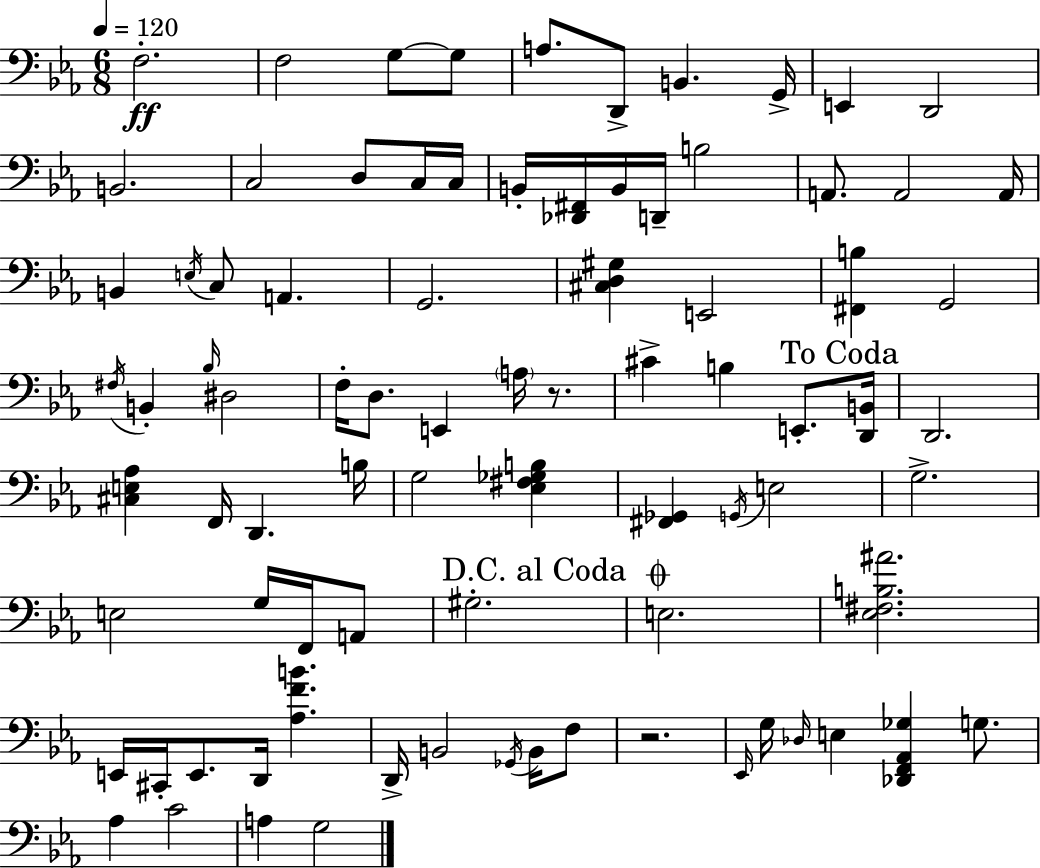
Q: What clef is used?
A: bass